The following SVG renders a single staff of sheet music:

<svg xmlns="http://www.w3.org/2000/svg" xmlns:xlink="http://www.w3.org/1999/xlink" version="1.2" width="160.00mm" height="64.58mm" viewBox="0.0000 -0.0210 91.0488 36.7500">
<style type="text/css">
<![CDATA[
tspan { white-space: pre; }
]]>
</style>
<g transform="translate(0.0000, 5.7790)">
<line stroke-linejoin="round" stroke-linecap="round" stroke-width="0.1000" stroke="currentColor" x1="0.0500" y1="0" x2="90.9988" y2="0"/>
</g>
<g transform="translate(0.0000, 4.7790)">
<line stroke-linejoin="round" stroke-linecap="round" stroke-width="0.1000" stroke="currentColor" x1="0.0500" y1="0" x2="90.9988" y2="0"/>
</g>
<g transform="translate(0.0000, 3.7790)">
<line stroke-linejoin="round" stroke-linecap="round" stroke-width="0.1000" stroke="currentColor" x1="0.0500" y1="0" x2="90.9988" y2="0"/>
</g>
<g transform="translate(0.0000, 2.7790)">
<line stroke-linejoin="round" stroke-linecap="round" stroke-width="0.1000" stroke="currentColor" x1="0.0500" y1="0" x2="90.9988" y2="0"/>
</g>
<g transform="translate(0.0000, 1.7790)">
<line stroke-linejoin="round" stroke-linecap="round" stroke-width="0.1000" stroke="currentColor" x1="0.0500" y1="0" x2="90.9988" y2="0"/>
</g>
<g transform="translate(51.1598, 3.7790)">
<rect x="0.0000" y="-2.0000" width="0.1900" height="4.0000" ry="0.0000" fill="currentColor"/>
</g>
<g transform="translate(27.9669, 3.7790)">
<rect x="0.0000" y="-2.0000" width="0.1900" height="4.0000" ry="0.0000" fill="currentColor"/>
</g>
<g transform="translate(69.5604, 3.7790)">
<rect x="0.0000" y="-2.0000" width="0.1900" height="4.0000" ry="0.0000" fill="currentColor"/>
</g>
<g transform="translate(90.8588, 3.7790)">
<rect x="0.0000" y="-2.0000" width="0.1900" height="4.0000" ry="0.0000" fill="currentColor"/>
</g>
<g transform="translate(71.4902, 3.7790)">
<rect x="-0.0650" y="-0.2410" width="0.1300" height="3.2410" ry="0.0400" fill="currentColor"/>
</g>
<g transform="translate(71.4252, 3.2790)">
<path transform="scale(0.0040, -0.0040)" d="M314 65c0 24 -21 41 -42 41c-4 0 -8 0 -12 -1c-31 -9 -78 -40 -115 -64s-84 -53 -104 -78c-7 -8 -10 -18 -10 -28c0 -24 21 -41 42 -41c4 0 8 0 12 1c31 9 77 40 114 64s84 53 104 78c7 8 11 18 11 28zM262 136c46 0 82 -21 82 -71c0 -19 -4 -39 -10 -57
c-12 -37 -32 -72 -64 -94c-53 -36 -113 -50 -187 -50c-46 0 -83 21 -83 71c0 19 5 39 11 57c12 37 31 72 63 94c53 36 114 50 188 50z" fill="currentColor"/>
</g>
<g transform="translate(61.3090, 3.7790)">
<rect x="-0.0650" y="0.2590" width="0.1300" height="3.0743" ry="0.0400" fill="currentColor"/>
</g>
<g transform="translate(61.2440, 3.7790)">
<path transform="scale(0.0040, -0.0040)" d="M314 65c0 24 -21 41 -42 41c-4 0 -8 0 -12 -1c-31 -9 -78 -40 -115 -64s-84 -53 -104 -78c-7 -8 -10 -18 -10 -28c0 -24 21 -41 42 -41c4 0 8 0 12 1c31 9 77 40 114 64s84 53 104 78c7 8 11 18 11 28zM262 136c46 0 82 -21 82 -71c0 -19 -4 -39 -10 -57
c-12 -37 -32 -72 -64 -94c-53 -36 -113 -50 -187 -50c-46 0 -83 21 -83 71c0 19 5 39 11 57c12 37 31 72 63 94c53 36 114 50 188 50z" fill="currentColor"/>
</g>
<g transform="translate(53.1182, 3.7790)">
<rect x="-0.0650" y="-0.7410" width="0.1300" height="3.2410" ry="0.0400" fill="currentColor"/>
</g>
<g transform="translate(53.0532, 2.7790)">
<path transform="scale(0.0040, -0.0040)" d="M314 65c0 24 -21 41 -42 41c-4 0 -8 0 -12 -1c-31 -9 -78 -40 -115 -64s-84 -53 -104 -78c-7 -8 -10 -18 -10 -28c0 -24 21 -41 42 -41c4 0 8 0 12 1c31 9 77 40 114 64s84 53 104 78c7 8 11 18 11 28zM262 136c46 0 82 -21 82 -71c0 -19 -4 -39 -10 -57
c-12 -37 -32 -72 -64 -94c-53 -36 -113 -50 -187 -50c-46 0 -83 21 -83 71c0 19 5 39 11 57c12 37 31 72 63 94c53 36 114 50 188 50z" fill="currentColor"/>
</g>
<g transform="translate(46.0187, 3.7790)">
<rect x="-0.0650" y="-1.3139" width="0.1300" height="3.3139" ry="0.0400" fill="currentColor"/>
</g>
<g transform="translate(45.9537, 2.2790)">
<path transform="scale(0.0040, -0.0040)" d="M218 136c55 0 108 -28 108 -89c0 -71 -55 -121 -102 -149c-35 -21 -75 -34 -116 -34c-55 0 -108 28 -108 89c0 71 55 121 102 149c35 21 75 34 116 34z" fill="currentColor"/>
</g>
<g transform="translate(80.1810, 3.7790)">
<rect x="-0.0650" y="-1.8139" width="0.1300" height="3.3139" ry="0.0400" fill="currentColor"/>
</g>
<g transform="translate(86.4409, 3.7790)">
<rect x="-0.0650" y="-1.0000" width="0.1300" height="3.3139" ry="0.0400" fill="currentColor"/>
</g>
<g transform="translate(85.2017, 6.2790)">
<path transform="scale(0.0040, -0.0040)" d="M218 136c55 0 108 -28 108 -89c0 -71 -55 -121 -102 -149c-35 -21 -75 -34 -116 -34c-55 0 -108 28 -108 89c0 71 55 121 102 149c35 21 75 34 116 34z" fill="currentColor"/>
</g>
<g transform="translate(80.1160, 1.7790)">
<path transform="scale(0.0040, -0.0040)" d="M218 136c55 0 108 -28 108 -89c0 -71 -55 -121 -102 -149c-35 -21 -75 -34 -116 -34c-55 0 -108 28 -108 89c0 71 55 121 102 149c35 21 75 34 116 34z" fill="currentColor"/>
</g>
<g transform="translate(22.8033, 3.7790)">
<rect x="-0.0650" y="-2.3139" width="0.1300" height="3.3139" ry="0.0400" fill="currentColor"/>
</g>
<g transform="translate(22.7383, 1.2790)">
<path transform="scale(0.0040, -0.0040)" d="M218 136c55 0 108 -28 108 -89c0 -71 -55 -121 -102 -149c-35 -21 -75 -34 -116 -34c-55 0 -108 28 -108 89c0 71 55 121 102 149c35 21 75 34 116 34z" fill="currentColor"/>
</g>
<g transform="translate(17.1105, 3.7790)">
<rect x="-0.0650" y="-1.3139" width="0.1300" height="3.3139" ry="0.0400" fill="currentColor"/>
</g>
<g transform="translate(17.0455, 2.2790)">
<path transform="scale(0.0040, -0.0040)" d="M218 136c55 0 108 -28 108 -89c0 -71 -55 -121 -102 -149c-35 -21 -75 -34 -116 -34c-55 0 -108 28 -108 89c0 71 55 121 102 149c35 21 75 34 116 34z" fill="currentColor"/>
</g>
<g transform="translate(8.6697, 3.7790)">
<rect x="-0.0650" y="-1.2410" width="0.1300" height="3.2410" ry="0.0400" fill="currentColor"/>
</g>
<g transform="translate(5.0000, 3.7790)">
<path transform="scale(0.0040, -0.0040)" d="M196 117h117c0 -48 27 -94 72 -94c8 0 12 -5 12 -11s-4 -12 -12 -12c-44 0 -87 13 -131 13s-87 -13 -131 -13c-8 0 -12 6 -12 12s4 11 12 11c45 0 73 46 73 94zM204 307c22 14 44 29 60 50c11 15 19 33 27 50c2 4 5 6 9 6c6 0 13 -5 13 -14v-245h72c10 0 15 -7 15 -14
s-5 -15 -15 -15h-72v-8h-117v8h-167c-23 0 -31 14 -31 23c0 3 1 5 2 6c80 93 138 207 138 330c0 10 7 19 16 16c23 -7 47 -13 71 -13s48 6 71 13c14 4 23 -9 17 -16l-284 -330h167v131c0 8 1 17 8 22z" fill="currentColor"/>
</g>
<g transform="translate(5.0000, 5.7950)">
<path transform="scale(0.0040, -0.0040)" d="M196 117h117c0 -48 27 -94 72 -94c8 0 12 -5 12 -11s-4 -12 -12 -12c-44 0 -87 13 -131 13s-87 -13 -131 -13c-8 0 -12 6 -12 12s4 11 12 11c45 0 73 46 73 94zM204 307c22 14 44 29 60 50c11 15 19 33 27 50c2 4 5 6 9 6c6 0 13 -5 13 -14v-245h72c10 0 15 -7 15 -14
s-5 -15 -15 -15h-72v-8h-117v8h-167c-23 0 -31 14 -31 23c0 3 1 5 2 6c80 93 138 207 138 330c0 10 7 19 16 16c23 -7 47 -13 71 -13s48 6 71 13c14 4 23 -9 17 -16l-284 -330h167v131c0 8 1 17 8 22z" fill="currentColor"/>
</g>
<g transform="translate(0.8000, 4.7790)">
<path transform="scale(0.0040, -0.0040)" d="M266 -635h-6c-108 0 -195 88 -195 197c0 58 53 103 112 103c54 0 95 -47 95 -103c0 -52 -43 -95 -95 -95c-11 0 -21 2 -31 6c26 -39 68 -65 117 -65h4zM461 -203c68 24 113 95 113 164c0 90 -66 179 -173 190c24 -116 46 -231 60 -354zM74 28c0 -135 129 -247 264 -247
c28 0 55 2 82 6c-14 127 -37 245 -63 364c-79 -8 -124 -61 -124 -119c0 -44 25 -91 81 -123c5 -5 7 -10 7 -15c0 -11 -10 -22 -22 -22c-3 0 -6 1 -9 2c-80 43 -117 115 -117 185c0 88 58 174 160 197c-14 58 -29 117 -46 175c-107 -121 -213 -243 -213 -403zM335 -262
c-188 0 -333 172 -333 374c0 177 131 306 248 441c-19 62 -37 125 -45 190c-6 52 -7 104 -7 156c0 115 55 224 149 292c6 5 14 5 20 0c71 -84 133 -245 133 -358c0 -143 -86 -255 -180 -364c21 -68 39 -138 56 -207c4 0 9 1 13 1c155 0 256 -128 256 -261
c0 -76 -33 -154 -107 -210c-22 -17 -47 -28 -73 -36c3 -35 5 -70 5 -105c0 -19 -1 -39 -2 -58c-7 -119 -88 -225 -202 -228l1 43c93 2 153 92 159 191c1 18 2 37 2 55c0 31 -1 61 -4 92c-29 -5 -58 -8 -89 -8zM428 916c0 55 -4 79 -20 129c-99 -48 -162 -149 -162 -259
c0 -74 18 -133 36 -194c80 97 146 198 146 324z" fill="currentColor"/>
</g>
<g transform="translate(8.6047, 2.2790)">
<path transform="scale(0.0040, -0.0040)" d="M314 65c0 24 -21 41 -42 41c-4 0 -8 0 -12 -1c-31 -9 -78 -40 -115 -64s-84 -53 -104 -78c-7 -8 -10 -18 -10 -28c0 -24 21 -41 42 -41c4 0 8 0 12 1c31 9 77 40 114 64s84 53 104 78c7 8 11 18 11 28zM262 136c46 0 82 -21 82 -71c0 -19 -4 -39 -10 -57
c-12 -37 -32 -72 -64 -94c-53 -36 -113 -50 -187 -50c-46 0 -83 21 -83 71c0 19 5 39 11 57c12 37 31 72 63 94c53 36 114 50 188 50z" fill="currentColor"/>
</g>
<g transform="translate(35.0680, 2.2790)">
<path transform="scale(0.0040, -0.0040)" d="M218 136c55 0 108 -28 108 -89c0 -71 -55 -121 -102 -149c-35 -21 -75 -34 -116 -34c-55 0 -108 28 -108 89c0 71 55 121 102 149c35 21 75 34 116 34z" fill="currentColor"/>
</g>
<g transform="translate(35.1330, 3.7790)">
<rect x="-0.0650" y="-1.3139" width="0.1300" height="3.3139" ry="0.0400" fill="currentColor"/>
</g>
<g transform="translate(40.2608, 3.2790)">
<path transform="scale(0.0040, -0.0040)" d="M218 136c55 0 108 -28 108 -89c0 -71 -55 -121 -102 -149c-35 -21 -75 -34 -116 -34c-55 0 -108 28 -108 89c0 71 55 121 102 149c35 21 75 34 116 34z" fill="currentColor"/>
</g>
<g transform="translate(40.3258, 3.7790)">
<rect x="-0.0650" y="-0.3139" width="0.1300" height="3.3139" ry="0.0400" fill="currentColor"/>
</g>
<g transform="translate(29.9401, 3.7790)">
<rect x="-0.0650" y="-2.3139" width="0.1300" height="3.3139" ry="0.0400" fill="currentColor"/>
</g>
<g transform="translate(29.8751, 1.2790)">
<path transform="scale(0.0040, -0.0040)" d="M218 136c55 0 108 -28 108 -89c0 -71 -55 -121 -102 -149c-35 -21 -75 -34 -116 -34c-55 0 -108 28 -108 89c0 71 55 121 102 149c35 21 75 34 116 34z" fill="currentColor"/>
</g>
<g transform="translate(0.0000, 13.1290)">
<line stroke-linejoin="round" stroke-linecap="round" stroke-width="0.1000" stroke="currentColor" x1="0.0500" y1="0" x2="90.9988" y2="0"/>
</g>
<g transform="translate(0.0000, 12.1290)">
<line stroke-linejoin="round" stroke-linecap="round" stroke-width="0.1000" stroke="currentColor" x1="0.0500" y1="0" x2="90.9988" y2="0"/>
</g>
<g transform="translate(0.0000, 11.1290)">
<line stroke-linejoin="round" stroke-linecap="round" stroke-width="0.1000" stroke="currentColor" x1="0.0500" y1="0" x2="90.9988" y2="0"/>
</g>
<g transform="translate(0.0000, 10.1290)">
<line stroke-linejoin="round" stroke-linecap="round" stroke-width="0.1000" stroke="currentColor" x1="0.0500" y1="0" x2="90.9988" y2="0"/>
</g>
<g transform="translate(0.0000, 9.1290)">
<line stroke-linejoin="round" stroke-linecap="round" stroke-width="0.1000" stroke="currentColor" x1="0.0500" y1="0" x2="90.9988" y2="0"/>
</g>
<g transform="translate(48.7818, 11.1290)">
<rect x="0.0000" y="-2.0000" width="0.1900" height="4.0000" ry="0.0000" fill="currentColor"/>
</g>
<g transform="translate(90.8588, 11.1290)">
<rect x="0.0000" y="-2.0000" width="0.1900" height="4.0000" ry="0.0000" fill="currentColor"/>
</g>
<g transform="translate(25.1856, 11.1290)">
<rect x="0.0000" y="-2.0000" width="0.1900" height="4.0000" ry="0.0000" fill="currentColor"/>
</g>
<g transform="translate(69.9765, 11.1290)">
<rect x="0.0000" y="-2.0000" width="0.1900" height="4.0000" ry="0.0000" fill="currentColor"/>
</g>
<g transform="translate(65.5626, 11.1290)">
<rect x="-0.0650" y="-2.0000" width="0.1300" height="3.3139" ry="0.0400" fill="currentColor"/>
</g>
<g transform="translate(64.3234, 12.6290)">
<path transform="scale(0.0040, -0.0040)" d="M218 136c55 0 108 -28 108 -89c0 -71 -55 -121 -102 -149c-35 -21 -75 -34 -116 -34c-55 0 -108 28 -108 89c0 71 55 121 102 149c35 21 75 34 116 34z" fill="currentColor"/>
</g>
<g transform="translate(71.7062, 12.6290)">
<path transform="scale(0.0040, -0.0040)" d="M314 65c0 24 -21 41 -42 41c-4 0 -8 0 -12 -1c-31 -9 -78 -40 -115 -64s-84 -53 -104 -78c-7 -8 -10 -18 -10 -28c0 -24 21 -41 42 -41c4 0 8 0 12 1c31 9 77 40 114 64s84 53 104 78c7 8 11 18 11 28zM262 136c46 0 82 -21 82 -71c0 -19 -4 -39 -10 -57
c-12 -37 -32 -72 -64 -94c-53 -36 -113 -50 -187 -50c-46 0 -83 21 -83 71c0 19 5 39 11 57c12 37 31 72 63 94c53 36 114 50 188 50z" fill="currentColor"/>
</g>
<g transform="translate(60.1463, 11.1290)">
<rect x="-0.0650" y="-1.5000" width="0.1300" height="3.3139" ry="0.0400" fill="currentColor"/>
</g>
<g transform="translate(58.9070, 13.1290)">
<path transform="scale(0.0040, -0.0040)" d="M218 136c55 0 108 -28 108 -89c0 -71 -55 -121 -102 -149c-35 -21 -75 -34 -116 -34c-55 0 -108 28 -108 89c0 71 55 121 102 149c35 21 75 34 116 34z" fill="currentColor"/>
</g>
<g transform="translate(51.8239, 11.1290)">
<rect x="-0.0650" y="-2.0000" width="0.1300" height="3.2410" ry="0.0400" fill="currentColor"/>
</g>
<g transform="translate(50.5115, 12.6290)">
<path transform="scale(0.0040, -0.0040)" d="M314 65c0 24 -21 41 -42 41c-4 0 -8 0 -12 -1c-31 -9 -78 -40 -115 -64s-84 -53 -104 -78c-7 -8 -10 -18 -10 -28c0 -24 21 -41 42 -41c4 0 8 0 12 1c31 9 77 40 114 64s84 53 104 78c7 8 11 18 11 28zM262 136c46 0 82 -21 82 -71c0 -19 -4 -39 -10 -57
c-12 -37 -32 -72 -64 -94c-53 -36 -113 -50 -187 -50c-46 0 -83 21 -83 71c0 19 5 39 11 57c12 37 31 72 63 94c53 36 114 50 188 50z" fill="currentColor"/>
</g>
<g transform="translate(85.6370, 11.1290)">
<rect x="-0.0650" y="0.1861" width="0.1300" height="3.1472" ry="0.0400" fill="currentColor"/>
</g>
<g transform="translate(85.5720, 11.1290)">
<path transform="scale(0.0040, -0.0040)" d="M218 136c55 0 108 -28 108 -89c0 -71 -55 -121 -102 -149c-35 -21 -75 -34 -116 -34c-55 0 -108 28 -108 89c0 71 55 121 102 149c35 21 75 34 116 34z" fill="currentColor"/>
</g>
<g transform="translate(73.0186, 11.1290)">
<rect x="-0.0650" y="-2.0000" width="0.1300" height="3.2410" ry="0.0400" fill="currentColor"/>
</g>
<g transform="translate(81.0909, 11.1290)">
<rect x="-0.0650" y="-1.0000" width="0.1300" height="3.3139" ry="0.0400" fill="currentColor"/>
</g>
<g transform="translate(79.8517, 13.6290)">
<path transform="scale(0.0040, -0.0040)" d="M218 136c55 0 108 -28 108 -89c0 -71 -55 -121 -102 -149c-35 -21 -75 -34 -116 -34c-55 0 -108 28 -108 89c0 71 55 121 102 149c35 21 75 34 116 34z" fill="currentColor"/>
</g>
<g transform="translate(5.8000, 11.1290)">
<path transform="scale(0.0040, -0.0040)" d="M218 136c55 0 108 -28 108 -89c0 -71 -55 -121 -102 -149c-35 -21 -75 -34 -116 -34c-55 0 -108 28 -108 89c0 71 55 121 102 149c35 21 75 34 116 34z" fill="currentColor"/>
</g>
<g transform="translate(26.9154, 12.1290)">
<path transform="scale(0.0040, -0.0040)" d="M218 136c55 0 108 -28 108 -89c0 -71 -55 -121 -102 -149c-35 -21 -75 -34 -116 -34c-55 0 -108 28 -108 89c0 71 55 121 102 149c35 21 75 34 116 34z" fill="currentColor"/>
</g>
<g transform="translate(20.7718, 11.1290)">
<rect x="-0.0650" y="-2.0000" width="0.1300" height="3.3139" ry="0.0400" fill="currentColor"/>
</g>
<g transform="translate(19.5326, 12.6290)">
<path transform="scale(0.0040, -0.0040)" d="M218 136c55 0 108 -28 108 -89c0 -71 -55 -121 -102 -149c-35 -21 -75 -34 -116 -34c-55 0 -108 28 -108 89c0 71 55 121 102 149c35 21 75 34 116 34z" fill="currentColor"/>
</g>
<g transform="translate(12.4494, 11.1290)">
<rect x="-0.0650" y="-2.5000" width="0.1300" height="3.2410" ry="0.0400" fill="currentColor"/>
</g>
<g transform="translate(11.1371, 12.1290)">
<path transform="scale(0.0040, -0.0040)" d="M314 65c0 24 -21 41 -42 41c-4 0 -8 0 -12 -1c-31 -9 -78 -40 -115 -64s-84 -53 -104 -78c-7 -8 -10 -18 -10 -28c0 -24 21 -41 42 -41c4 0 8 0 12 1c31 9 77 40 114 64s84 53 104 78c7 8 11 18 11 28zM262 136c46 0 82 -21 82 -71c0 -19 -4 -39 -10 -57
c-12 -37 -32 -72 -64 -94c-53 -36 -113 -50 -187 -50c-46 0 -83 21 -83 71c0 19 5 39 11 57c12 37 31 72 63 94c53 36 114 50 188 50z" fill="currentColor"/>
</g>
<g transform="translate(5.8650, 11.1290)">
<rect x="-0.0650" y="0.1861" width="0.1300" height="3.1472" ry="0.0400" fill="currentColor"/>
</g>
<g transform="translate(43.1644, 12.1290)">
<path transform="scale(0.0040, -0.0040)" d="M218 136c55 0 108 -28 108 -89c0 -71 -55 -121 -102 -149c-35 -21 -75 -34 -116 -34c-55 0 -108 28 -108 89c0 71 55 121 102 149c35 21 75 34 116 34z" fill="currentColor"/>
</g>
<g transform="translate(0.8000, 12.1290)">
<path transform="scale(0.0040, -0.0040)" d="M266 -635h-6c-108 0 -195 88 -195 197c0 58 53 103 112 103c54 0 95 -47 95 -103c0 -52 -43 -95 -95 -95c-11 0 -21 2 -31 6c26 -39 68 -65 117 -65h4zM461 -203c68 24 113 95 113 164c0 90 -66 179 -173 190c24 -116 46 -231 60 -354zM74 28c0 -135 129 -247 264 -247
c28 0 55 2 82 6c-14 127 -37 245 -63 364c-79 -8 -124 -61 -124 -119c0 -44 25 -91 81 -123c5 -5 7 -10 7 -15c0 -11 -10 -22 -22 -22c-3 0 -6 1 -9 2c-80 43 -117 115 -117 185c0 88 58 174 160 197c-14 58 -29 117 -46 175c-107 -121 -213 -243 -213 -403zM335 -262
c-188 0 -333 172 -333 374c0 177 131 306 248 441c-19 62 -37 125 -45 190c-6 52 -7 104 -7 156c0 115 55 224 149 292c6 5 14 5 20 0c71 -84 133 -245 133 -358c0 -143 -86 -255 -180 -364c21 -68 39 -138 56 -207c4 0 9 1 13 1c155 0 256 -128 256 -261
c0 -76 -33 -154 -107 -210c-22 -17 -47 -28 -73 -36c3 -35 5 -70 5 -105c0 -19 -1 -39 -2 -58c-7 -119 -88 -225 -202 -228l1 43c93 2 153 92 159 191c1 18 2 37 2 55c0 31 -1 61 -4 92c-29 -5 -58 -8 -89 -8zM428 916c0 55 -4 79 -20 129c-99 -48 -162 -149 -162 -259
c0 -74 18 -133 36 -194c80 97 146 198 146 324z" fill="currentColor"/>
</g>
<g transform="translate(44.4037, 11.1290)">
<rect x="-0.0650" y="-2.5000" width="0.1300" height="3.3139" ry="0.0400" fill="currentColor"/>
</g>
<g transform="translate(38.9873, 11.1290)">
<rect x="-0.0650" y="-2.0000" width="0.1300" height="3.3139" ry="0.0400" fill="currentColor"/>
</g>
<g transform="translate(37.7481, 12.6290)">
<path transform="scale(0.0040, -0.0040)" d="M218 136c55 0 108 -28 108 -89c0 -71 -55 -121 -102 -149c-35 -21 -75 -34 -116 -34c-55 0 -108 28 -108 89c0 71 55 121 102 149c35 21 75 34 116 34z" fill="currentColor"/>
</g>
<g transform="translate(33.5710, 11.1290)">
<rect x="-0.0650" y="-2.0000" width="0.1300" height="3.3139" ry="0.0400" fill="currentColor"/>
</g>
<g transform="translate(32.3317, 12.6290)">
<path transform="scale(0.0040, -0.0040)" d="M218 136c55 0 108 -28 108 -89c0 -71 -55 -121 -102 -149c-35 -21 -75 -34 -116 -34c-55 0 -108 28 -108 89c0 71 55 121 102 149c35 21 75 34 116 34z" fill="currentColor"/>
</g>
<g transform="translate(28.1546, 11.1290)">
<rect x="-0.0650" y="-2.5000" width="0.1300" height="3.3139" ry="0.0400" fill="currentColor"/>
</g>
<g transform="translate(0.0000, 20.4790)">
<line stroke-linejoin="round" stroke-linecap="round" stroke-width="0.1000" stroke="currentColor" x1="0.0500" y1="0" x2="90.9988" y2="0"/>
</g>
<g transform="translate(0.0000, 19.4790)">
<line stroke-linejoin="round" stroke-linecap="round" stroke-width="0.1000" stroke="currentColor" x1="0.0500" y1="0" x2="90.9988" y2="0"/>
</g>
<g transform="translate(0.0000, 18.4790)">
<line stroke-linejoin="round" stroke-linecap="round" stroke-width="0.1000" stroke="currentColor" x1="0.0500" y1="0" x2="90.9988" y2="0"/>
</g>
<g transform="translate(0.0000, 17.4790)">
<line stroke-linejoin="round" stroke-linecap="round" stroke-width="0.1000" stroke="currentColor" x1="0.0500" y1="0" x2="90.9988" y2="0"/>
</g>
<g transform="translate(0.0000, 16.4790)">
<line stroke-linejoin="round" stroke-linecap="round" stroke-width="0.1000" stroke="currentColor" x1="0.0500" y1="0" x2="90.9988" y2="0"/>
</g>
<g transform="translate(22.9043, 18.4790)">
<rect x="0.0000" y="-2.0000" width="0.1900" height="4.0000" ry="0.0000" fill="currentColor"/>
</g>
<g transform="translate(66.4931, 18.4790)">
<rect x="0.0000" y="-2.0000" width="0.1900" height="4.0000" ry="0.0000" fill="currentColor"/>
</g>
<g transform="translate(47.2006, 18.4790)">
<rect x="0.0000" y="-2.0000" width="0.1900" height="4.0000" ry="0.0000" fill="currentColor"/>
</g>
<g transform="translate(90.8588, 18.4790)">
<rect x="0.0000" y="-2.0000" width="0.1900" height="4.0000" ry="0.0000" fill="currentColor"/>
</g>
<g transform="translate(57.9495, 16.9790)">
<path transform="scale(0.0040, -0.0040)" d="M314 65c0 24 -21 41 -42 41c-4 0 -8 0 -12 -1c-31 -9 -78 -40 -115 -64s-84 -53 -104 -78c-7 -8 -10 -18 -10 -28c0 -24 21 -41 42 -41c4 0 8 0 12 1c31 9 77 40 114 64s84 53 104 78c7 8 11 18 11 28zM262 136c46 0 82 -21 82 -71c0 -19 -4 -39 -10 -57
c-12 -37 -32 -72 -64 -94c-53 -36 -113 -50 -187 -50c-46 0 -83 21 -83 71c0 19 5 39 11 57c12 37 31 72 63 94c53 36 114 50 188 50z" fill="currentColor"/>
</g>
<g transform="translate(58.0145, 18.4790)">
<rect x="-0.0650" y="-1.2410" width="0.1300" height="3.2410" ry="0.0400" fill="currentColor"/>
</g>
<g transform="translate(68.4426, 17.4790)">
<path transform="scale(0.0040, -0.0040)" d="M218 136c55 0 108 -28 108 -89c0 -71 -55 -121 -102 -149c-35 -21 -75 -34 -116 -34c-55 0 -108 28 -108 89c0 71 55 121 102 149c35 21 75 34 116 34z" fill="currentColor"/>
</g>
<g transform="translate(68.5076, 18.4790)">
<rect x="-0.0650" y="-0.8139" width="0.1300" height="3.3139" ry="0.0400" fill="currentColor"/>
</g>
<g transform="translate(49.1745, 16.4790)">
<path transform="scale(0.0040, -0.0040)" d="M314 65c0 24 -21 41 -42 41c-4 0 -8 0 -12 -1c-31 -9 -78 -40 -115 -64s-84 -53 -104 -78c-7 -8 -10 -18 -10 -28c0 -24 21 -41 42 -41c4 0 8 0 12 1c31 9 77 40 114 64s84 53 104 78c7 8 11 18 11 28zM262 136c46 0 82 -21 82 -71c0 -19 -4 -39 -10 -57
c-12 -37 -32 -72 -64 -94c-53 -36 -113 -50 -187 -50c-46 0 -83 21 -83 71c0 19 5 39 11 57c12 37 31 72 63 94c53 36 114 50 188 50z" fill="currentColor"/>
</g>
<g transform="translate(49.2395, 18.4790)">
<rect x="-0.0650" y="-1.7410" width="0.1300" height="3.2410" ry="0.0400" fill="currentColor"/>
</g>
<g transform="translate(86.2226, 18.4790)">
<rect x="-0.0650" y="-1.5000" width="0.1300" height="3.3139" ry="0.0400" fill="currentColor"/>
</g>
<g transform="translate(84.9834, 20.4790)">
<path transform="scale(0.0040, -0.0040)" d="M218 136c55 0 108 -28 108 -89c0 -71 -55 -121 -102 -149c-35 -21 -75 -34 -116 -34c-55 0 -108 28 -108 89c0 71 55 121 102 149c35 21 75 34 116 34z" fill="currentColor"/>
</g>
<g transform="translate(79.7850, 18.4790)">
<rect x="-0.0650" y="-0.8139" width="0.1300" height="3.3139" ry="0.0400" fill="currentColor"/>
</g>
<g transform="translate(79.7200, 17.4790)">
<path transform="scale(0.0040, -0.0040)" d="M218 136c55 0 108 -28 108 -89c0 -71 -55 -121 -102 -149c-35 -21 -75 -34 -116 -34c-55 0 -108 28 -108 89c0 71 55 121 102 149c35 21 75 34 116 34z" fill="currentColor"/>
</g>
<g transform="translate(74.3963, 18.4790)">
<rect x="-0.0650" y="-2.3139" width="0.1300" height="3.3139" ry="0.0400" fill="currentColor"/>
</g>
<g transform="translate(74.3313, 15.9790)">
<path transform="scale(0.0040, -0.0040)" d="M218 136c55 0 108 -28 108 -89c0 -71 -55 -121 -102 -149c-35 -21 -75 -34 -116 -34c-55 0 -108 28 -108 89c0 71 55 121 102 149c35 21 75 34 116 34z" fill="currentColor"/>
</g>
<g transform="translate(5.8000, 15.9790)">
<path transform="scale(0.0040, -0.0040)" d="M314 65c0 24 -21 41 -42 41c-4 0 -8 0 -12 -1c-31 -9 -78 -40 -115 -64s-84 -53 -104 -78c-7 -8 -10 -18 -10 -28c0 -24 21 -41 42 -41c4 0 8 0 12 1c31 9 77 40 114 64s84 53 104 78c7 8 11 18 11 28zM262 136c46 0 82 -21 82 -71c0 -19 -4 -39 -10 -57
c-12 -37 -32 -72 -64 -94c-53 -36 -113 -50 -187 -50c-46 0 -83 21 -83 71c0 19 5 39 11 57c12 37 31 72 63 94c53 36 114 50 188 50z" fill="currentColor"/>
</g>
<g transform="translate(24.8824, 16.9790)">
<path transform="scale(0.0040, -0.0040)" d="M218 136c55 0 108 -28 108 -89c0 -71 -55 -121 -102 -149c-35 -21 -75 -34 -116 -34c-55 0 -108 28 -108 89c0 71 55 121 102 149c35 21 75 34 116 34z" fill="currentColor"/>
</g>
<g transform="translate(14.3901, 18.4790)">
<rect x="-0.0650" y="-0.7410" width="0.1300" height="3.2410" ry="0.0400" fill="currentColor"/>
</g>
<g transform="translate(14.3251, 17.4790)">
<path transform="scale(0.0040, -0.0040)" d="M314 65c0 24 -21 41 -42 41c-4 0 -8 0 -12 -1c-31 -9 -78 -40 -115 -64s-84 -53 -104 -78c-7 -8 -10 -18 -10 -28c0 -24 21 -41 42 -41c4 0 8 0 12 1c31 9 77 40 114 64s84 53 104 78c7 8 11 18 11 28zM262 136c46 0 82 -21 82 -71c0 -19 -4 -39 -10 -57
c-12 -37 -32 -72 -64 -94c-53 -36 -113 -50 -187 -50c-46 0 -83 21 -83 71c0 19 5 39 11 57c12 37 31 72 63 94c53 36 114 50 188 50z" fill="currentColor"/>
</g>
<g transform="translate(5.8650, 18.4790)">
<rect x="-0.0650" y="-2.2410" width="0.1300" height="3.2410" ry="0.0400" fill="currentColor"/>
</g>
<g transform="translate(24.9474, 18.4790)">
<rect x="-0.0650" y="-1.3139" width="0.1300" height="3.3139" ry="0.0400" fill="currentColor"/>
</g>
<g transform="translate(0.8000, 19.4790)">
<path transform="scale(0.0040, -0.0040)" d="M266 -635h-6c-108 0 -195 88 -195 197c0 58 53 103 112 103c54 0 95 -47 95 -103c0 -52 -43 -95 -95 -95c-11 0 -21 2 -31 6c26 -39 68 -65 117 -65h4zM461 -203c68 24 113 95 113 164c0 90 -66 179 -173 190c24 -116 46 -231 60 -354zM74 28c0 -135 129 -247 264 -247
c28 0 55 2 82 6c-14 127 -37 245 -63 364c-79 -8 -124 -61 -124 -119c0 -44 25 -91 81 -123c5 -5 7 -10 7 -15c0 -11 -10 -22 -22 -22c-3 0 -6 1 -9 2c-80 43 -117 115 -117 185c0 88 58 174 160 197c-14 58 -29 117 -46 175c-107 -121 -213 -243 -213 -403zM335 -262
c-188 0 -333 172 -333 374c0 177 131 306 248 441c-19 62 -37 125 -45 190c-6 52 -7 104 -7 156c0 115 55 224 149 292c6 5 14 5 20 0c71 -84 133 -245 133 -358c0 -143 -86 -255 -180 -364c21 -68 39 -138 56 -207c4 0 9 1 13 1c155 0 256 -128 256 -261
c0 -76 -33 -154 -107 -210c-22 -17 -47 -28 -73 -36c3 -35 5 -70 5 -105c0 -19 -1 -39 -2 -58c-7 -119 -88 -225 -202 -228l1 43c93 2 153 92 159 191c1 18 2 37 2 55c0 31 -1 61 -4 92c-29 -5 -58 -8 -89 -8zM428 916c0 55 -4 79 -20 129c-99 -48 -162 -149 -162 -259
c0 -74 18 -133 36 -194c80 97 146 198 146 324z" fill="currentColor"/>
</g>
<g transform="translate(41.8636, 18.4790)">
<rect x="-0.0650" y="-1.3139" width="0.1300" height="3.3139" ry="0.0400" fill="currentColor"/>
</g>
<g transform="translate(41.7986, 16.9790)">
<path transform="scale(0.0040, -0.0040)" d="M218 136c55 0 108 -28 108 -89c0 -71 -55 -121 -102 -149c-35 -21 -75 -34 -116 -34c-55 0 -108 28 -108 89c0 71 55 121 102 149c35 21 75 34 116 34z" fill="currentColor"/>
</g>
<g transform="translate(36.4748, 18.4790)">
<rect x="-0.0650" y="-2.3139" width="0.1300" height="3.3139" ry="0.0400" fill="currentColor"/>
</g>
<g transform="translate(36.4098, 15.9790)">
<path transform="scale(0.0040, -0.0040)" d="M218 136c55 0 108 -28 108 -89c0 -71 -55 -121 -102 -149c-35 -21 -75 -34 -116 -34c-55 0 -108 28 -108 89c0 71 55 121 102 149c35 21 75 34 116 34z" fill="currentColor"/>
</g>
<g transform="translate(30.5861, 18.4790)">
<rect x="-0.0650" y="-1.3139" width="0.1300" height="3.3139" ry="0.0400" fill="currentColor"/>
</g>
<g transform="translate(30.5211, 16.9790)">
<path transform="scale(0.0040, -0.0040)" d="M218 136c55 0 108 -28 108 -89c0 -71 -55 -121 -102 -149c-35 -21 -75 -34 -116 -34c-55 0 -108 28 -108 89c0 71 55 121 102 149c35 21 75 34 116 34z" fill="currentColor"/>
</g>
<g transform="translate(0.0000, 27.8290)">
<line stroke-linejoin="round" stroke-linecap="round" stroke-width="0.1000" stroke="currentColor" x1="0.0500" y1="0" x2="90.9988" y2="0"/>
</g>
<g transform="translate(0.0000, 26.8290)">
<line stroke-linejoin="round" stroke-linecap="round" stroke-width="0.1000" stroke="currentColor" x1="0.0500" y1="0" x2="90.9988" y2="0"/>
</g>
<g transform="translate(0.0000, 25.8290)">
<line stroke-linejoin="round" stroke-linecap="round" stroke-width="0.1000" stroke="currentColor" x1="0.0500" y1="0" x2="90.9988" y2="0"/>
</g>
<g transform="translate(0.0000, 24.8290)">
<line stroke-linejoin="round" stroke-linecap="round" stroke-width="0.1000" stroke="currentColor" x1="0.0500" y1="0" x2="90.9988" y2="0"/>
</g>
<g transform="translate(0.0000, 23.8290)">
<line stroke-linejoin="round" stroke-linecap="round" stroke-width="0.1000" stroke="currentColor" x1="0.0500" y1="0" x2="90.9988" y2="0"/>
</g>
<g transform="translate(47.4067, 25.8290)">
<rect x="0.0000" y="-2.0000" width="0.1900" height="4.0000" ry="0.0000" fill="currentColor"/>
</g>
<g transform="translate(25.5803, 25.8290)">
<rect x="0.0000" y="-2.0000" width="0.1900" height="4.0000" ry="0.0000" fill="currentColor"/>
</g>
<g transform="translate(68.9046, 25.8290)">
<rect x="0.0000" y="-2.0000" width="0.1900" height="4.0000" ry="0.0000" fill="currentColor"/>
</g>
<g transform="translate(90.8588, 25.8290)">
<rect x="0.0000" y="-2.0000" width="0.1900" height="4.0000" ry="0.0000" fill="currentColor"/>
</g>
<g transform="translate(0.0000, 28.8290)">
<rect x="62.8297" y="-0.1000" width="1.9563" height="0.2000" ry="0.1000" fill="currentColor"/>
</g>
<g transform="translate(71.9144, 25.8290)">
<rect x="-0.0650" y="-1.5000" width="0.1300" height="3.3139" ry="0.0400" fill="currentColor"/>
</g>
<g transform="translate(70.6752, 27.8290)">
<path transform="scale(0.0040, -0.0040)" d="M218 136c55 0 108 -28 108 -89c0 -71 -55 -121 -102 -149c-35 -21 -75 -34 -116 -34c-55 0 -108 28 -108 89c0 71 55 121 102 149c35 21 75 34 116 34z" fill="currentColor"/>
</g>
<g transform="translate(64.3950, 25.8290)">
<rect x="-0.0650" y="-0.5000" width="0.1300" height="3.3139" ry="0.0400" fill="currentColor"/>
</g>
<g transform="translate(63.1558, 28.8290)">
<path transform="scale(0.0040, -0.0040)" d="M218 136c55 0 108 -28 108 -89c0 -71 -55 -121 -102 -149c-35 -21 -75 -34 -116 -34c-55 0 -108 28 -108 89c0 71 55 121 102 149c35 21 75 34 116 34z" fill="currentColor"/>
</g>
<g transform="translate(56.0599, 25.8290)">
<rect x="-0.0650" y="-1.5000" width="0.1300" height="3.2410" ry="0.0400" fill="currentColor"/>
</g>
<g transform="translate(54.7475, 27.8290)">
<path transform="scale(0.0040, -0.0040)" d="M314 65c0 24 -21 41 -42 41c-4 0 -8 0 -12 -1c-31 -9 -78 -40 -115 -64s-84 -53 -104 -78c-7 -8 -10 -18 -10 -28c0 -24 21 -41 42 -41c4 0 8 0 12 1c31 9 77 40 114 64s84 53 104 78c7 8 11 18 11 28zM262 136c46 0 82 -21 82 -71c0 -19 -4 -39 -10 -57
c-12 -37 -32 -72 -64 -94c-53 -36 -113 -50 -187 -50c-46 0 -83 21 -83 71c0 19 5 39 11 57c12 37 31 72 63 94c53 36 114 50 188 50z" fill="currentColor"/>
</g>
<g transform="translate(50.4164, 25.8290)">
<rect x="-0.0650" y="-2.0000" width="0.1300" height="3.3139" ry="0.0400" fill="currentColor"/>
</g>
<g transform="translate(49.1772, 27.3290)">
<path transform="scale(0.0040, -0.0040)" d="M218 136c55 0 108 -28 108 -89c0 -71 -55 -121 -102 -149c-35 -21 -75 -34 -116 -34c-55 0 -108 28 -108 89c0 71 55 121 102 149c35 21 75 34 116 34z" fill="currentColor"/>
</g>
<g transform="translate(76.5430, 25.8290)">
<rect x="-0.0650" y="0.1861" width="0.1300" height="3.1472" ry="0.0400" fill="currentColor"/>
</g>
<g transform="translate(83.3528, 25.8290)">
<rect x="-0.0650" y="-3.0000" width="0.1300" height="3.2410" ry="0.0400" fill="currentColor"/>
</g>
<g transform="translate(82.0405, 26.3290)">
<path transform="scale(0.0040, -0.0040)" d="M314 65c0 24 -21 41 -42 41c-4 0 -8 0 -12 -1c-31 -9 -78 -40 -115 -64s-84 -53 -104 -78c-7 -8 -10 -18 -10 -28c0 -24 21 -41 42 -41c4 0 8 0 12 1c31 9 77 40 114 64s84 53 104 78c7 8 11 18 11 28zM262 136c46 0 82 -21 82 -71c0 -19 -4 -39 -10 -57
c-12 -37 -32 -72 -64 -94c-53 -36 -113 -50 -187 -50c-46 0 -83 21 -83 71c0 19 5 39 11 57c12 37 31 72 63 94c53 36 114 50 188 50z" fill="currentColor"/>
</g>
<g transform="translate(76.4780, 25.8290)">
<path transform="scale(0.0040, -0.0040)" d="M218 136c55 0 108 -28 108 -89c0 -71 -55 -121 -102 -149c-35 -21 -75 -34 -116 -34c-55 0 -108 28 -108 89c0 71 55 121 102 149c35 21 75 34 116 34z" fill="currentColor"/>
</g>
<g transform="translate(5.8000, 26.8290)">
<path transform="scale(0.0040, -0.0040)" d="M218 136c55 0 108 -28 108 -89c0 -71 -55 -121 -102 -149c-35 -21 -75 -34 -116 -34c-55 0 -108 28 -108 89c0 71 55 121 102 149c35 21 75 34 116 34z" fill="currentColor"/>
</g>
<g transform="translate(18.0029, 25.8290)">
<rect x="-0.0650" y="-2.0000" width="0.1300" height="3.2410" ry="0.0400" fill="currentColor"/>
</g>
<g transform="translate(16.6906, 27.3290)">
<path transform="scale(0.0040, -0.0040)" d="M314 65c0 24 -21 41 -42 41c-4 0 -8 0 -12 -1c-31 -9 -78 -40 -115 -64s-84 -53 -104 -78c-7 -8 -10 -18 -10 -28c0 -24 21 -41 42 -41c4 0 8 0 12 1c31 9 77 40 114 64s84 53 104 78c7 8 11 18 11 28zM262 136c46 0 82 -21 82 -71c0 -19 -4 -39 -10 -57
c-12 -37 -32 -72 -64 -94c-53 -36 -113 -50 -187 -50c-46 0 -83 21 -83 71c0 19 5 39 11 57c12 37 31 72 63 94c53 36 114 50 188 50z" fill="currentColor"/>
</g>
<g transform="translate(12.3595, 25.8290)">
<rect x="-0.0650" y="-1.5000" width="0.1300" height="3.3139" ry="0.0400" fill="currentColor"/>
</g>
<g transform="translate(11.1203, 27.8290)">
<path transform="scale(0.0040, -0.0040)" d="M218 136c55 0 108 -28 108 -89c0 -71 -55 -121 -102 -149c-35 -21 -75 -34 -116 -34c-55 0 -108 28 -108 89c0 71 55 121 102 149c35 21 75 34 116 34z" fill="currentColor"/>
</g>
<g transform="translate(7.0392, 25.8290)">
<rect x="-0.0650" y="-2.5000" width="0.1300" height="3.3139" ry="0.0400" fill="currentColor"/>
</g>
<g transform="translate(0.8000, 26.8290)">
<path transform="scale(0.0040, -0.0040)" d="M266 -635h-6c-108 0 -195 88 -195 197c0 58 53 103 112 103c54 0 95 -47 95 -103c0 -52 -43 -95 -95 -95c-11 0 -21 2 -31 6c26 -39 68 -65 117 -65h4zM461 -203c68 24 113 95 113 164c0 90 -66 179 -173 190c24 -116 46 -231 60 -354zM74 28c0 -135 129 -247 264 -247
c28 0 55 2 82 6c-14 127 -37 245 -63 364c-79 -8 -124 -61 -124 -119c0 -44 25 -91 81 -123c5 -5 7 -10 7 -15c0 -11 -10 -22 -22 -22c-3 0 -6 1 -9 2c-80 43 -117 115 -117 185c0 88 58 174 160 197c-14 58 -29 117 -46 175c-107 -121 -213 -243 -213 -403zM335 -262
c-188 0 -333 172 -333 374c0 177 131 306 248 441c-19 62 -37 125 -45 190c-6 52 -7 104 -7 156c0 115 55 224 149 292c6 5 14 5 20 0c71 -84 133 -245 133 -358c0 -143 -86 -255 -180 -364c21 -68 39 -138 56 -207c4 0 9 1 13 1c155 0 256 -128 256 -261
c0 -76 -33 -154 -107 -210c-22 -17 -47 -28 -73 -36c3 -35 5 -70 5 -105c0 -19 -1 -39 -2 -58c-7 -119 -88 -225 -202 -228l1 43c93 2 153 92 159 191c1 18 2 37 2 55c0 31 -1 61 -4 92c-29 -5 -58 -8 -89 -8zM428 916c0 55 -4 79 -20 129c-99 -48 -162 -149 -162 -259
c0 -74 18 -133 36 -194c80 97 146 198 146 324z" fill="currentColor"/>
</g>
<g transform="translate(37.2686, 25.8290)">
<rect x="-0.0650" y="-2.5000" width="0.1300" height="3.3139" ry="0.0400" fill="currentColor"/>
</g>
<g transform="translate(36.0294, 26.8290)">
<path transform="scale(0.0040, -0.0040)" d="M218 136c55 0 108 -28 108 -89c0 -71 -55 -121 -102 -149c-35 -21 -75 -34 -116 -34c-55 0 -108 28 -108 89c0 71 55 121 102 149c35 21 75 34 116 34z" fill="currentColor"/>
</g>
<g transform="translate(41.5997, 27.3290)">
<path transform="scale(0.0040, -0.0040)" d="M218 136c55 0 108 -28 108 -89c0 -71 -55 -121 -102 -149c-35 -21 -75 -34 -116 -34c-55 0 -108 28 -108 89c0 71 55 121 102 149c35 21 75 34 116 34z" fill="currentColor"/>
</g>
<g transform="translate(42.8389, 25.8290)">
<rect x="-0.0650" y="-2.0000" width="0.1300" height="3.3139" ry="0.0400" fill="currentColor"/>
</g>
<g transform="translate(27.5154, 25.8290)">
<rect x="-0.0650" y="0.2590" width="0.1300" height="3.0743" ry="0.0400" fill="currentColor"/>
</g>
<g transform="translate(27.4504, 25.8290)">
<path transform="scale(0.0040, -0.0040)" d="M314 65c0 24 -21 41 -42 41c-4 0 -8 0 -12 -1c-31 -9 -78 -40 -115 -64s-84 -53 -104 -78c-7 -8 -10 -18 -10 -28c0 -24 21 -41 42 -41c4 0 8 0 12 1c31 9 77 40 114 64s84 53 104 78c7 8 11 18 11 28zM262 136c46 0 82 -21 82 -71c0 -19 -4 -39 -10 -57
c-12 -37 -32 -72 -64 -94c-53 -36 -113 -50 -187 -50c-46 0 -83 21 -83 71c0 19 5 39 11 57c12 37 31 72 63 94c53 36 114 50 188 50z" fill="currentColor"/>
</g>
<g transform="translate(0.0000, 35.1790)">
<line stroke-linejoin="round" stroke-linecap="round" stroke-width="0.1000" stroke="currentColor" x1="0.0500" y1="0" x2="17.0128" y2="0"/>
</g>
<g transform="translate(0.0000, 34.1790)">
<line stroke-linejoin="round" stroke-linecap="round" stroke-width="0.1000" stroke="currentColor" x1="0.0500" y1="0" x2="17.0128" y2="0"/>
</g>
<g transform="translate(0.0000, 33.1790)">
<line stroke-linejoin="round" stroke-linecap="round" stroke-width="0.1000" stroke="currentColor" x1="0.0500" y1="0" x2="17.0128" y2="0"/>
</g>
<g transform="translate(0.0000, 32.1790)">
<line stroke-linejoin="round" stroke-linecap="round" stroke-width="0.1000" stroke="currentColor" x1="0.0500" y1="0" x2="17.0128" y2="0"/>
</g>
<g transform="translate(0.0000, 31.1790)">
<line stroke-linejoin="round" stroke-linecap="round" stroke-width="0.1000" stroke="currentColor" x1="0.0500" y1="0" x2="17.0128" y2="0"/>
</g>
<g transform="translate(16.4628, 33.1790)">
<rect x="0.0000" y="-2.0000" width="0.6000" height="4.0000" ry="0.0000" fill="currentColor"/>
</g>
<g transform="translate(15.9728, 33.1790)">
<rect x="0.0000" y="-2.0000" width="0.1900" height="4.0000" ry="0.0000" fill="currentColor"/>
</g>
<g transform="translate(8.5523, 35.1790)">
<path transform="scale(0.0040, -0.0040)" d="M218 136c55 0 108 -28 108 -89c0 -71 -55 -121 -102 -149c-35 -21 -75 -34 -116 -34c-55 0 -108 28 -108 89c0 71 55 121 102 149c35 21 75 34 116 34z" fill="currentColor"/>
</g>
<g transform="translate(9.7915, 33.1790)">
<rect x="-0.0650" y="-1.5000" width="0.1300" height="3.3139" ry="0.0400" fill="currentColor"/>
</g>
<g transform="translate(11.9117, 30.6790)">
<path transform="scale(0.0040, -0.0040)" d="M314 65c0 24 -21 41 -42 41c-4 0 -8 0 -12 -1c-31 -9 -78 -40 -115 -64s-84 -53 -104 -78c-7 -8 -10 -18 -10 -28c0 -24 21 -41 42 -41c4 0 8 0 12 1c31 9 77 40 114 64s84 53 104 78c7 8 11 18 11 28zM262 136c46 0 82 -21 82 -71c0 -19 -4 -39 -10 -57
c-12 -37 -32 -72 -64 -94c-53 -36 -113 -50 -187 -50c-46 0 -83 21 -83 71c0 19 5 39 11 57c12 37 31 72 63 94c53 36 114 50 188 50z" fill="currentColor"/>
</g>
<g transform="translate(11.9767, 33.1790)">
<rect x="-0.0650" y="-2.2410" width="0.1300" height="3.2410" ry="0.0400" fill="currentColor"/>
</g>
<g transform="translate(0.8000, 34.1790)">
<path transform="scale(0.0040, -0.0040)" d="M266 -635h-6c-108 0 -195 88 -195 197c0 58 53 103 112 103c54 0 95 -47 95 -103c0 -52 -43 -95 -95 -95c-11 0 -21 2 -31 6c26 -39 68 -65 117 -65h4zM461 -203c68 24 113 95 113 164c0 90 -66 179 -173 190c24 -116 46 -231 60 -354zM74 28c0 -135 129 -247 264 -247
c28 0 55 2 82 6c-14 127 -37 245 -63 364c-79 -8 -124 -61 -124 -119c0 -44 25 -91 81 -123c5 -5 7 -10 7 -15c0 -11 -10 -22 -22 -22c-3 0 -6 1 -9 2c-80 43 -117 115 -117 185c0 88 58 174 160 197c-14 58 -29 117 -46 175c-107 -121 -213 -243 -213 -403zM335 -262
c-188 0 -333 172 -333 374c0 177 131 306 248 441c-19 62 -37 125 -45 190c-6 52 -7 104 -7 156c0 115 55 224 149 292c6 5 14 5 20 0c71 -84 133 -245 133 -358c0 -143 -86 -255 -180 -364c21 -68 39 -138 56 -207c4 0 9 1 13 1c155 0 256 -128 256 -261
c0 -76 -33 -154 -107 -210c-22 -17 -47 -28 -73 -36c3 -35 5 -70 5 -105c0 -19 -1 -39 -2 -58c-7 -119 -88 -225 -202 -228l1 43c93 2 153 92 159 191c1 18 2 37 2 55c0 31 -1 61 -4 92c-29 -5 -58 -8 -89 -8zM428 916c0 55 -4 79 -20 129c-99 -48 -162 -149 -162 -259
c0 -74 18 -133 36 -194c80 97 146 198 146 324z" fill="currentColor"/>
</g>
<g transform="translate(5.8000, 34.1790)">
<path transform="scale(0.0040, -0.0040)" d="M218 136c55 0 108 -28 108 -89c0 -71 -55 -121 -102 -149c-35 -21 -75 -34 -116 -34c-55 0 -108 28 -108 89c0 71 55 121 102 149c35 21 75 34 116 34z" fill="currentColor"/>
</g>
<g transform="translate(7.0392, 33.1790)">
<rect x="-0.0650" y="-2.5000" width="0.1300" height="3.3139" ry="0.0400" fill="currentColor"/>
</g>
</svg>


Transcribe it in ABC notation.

X:1
T:
M:4/4
L:1/8
K:C
e4 e2 g2 | g2 e2 c2 e2 | d4 B4 | c4 f2 D2 |
B2 G4 F2 | G2 F2 F2 G2 | F4 E2 F2 | F4 D2 B2 |
g4 d4 | e2 e2 g2 e2 | f4 e4 | d2 g2 d2 E2 |
G2 E2 F4 | B4 G2 F2 | F2 E4 C2 | E2 B2 A4 |
G2 E2 g4 |]